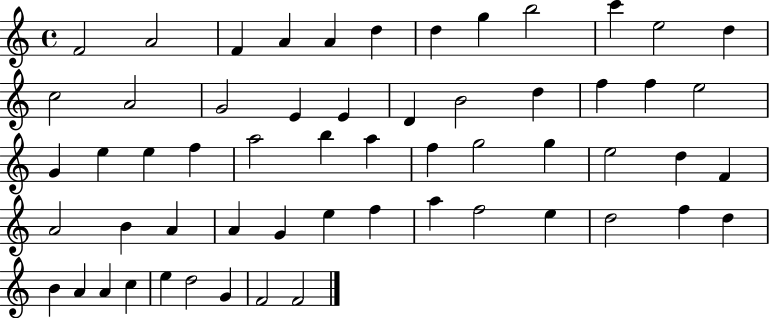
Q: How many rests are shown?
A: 0